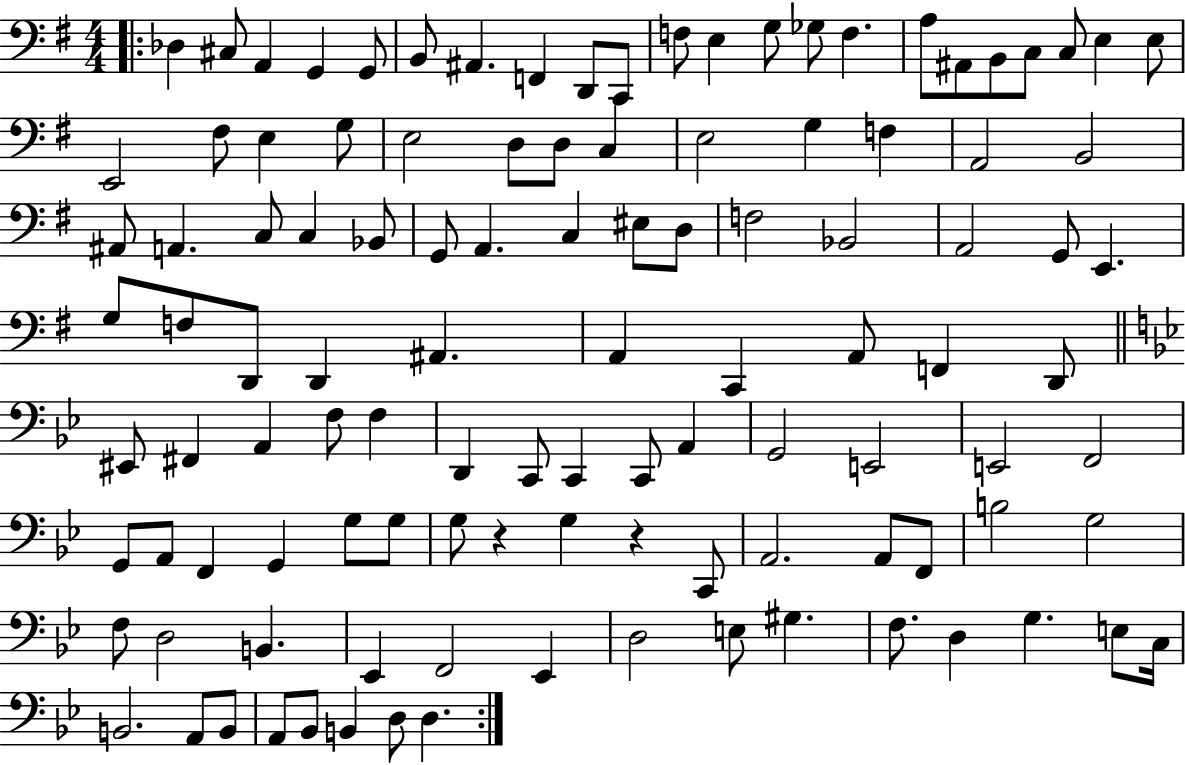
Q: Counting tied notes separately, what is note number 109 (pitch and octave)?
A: D3